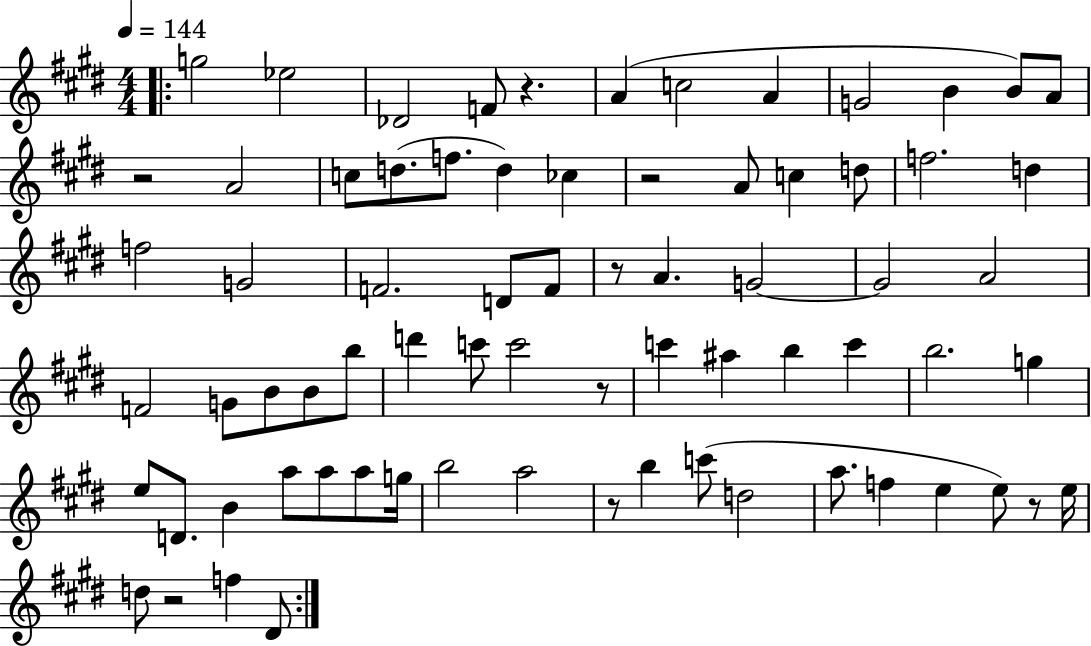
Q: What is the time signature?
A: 4/4